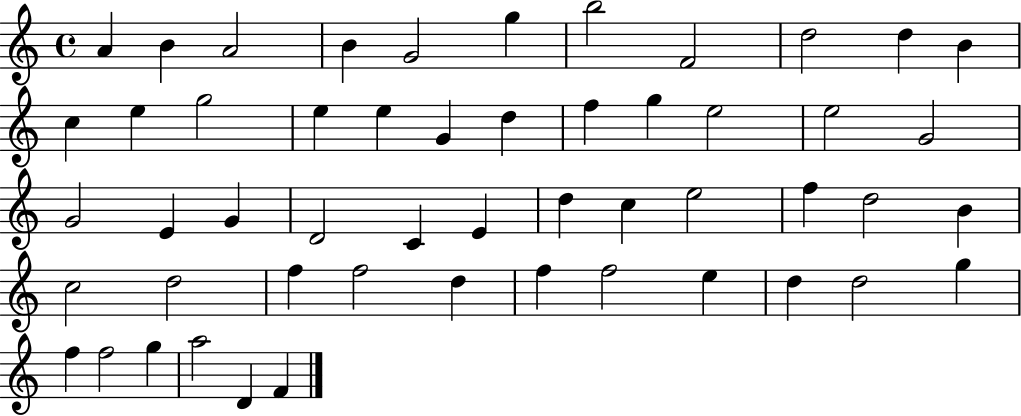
{
  \clef treble
  \time 4/4
  \defaultTimeSignature
  \key c \major
  a'4 b'4 a'2 | b'4 g'2 g''4 | b''2 f'2 | d''2 d''4 b'4 | \break c''4 e''4 g''2 | e''4 e''4 g'4 d''4 | f''4 g''4 e''2 | e''2 g'2 | \break g'2 e'4 g'4 | d'2 c'4 e'4 | d''4 c''4 e''2 | f''4 d''2 b'4 | \break c''2 d''2 | f''4 f''2 d''4 | f''4 f''2 e''4 | d''4 d''2 g''4 | \break f''4 f''2 g''4 | a''2 d'4 f'4 | \bar "|."
}